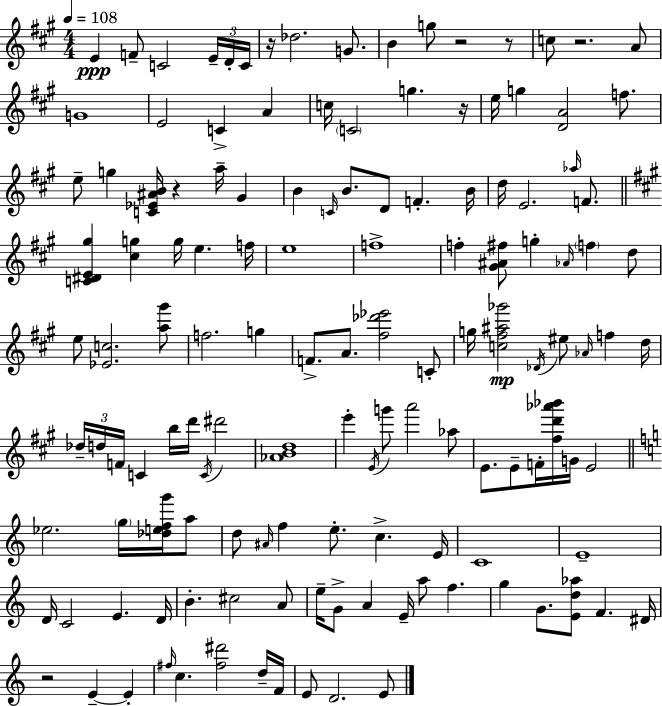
X:1
T:
M:4/4
L:1/8
Q:1/4=108
K:A
!ppp!E2 !tenuto!=F =C4 (3!tenuto!E/2 .D/2 =C/2 | z/2 _d6 =G3/2 | B2 =g z4 z | =c z6 A |
=G8 | E4 !accent!=C2 A2 | =c/2 =C4 =g3 z/2 | e/2 =g2 [DA]4 =f3/2 |
!tenuto!e =g2 [=C_E^AB]/2 z2 !tenuto!=a/2 ^G2 | B2 {=C/2} B3/2 D .=F3 B/2 | d/2 E6 {_a/2} =F3/2 ||
K:A
[=C^DEg]2 [^c=g]2 =g/2 e3 =f/2 | e8 | !accent!=f8 | .=f2 [G^A^f] .=g2 {_A/2} =f2 d |
e [_E=c]6 [ag'] | =f6 =g2 | !accent!=F3/2 A3/2 [^f_d'_e']4 .=C | =g/2 !mp![=cf^a_g']4 {/_D/2} ^e {_A/2} =f2 =d/2 |
(3!tenuto!_d/2 =d/2 =F/2 =C2 b/2 =d'/2 {/=C/2} ^d'4 | [_ABd]8 | .e'2 {/E/2} =g' a'4 _a | E3/2 !tenuto!E .=F/2 [^fd'_a'_b']/2 =G/2 E4 ||
K:C
_e6 g/2 [_d=efg']/2 a | d {^A/2} f2 .e3/2 !accent!c3 E/2 | C8 | !tenuto!E8 |
D/2 C4 E3 D/2 | .B3 ^c4 A | !tenuto!e/2 !accent!G A2 !tenuto!E/2 a f3 | g2 G3/2 [Ed_a] F3 ^D/2 |
z4 !tenuto!E2- .E2 | {^f/2} c3 [^f^d']4 !tenuto!=d/2 =F/2 | E D6 E |]